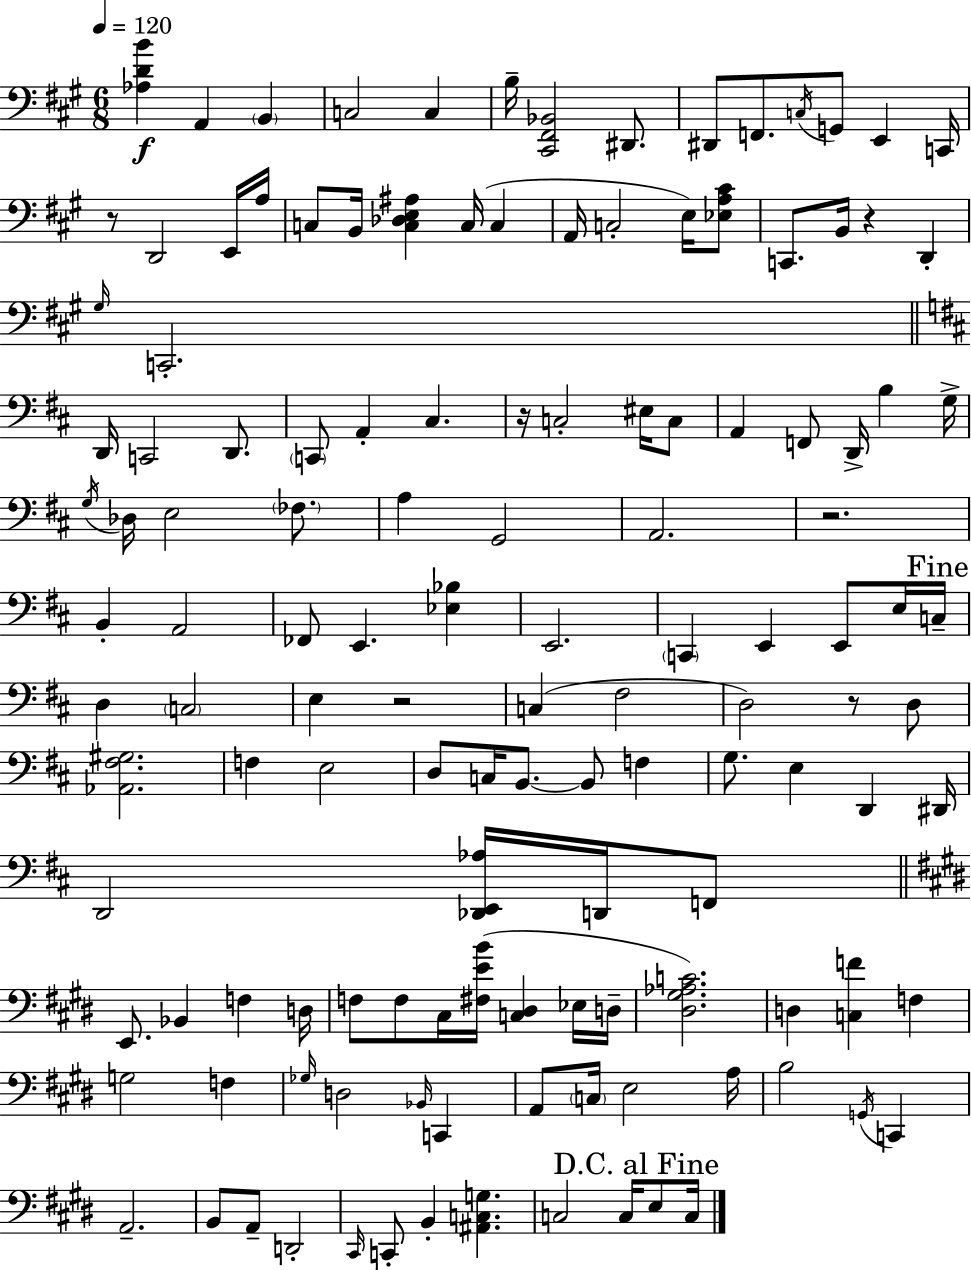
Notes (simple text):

[Ab3,D4,B4]/q A2/q B2/q C3/h C3/q B3/s [C#2,F#2,Bb2]/h D#2/e. D#2/e F2/e. {C3/s} G2/e E2/q C2/s R/e D2/h E2/s A3/s C3/e B2/s [C3,Db3,E3,A#3]/q C3/s C3/q A2/s C3/h E3/s [Eb3,A3,C#4]/e C2/e. B2/s R/q D2/q {G#3/s} C2/h. D2/s C2/h D2/e. C2/e A2/q C#3/q. R/s C3/h E#3/s C3/e A2/q F2/e D2/s B3/q G3/s {G3/s} Db3/s E3/h Fb3/e. A3/q G2/h A2/h. R/h. B2/q A2/h Fb2/e E2/q. [Eb3,Bb3]/q E2/h. C2/q E2/q E2/e E3/s C3/s D3/q C3/h E3/q R/h C3/q F#3/h D3/h R/e D3/e [Ab2,F#3,G#3]/h. F3/q E3/h D3/e C3/s B2/e. B2/e F3/q G3/e. E3/q D2/q D#2/s D2/h [Db2,E2,Ab3]/s D2/s F2/e E2/e. Bb2/q F3/q D3/s F3/e F3/e C#3/s [F#3,E4,B4]/s [C3,D#3]/q Eb3/s D3/s [D#3,G#3,Ab3,C4]/h. D3/q [C3,F4]/q F3/q G3/h F3/q {Gb3/s} D3/h {Bb2/s} C2/q A2/e C3/s E3/h A3/s B3/h {G2/s} C2/q A2/h. B2/e A2/e D2/h {C#2/s} C2/e B2/q [A#2,C3,G3]/q. C3/h C3/s E3/e C3/s